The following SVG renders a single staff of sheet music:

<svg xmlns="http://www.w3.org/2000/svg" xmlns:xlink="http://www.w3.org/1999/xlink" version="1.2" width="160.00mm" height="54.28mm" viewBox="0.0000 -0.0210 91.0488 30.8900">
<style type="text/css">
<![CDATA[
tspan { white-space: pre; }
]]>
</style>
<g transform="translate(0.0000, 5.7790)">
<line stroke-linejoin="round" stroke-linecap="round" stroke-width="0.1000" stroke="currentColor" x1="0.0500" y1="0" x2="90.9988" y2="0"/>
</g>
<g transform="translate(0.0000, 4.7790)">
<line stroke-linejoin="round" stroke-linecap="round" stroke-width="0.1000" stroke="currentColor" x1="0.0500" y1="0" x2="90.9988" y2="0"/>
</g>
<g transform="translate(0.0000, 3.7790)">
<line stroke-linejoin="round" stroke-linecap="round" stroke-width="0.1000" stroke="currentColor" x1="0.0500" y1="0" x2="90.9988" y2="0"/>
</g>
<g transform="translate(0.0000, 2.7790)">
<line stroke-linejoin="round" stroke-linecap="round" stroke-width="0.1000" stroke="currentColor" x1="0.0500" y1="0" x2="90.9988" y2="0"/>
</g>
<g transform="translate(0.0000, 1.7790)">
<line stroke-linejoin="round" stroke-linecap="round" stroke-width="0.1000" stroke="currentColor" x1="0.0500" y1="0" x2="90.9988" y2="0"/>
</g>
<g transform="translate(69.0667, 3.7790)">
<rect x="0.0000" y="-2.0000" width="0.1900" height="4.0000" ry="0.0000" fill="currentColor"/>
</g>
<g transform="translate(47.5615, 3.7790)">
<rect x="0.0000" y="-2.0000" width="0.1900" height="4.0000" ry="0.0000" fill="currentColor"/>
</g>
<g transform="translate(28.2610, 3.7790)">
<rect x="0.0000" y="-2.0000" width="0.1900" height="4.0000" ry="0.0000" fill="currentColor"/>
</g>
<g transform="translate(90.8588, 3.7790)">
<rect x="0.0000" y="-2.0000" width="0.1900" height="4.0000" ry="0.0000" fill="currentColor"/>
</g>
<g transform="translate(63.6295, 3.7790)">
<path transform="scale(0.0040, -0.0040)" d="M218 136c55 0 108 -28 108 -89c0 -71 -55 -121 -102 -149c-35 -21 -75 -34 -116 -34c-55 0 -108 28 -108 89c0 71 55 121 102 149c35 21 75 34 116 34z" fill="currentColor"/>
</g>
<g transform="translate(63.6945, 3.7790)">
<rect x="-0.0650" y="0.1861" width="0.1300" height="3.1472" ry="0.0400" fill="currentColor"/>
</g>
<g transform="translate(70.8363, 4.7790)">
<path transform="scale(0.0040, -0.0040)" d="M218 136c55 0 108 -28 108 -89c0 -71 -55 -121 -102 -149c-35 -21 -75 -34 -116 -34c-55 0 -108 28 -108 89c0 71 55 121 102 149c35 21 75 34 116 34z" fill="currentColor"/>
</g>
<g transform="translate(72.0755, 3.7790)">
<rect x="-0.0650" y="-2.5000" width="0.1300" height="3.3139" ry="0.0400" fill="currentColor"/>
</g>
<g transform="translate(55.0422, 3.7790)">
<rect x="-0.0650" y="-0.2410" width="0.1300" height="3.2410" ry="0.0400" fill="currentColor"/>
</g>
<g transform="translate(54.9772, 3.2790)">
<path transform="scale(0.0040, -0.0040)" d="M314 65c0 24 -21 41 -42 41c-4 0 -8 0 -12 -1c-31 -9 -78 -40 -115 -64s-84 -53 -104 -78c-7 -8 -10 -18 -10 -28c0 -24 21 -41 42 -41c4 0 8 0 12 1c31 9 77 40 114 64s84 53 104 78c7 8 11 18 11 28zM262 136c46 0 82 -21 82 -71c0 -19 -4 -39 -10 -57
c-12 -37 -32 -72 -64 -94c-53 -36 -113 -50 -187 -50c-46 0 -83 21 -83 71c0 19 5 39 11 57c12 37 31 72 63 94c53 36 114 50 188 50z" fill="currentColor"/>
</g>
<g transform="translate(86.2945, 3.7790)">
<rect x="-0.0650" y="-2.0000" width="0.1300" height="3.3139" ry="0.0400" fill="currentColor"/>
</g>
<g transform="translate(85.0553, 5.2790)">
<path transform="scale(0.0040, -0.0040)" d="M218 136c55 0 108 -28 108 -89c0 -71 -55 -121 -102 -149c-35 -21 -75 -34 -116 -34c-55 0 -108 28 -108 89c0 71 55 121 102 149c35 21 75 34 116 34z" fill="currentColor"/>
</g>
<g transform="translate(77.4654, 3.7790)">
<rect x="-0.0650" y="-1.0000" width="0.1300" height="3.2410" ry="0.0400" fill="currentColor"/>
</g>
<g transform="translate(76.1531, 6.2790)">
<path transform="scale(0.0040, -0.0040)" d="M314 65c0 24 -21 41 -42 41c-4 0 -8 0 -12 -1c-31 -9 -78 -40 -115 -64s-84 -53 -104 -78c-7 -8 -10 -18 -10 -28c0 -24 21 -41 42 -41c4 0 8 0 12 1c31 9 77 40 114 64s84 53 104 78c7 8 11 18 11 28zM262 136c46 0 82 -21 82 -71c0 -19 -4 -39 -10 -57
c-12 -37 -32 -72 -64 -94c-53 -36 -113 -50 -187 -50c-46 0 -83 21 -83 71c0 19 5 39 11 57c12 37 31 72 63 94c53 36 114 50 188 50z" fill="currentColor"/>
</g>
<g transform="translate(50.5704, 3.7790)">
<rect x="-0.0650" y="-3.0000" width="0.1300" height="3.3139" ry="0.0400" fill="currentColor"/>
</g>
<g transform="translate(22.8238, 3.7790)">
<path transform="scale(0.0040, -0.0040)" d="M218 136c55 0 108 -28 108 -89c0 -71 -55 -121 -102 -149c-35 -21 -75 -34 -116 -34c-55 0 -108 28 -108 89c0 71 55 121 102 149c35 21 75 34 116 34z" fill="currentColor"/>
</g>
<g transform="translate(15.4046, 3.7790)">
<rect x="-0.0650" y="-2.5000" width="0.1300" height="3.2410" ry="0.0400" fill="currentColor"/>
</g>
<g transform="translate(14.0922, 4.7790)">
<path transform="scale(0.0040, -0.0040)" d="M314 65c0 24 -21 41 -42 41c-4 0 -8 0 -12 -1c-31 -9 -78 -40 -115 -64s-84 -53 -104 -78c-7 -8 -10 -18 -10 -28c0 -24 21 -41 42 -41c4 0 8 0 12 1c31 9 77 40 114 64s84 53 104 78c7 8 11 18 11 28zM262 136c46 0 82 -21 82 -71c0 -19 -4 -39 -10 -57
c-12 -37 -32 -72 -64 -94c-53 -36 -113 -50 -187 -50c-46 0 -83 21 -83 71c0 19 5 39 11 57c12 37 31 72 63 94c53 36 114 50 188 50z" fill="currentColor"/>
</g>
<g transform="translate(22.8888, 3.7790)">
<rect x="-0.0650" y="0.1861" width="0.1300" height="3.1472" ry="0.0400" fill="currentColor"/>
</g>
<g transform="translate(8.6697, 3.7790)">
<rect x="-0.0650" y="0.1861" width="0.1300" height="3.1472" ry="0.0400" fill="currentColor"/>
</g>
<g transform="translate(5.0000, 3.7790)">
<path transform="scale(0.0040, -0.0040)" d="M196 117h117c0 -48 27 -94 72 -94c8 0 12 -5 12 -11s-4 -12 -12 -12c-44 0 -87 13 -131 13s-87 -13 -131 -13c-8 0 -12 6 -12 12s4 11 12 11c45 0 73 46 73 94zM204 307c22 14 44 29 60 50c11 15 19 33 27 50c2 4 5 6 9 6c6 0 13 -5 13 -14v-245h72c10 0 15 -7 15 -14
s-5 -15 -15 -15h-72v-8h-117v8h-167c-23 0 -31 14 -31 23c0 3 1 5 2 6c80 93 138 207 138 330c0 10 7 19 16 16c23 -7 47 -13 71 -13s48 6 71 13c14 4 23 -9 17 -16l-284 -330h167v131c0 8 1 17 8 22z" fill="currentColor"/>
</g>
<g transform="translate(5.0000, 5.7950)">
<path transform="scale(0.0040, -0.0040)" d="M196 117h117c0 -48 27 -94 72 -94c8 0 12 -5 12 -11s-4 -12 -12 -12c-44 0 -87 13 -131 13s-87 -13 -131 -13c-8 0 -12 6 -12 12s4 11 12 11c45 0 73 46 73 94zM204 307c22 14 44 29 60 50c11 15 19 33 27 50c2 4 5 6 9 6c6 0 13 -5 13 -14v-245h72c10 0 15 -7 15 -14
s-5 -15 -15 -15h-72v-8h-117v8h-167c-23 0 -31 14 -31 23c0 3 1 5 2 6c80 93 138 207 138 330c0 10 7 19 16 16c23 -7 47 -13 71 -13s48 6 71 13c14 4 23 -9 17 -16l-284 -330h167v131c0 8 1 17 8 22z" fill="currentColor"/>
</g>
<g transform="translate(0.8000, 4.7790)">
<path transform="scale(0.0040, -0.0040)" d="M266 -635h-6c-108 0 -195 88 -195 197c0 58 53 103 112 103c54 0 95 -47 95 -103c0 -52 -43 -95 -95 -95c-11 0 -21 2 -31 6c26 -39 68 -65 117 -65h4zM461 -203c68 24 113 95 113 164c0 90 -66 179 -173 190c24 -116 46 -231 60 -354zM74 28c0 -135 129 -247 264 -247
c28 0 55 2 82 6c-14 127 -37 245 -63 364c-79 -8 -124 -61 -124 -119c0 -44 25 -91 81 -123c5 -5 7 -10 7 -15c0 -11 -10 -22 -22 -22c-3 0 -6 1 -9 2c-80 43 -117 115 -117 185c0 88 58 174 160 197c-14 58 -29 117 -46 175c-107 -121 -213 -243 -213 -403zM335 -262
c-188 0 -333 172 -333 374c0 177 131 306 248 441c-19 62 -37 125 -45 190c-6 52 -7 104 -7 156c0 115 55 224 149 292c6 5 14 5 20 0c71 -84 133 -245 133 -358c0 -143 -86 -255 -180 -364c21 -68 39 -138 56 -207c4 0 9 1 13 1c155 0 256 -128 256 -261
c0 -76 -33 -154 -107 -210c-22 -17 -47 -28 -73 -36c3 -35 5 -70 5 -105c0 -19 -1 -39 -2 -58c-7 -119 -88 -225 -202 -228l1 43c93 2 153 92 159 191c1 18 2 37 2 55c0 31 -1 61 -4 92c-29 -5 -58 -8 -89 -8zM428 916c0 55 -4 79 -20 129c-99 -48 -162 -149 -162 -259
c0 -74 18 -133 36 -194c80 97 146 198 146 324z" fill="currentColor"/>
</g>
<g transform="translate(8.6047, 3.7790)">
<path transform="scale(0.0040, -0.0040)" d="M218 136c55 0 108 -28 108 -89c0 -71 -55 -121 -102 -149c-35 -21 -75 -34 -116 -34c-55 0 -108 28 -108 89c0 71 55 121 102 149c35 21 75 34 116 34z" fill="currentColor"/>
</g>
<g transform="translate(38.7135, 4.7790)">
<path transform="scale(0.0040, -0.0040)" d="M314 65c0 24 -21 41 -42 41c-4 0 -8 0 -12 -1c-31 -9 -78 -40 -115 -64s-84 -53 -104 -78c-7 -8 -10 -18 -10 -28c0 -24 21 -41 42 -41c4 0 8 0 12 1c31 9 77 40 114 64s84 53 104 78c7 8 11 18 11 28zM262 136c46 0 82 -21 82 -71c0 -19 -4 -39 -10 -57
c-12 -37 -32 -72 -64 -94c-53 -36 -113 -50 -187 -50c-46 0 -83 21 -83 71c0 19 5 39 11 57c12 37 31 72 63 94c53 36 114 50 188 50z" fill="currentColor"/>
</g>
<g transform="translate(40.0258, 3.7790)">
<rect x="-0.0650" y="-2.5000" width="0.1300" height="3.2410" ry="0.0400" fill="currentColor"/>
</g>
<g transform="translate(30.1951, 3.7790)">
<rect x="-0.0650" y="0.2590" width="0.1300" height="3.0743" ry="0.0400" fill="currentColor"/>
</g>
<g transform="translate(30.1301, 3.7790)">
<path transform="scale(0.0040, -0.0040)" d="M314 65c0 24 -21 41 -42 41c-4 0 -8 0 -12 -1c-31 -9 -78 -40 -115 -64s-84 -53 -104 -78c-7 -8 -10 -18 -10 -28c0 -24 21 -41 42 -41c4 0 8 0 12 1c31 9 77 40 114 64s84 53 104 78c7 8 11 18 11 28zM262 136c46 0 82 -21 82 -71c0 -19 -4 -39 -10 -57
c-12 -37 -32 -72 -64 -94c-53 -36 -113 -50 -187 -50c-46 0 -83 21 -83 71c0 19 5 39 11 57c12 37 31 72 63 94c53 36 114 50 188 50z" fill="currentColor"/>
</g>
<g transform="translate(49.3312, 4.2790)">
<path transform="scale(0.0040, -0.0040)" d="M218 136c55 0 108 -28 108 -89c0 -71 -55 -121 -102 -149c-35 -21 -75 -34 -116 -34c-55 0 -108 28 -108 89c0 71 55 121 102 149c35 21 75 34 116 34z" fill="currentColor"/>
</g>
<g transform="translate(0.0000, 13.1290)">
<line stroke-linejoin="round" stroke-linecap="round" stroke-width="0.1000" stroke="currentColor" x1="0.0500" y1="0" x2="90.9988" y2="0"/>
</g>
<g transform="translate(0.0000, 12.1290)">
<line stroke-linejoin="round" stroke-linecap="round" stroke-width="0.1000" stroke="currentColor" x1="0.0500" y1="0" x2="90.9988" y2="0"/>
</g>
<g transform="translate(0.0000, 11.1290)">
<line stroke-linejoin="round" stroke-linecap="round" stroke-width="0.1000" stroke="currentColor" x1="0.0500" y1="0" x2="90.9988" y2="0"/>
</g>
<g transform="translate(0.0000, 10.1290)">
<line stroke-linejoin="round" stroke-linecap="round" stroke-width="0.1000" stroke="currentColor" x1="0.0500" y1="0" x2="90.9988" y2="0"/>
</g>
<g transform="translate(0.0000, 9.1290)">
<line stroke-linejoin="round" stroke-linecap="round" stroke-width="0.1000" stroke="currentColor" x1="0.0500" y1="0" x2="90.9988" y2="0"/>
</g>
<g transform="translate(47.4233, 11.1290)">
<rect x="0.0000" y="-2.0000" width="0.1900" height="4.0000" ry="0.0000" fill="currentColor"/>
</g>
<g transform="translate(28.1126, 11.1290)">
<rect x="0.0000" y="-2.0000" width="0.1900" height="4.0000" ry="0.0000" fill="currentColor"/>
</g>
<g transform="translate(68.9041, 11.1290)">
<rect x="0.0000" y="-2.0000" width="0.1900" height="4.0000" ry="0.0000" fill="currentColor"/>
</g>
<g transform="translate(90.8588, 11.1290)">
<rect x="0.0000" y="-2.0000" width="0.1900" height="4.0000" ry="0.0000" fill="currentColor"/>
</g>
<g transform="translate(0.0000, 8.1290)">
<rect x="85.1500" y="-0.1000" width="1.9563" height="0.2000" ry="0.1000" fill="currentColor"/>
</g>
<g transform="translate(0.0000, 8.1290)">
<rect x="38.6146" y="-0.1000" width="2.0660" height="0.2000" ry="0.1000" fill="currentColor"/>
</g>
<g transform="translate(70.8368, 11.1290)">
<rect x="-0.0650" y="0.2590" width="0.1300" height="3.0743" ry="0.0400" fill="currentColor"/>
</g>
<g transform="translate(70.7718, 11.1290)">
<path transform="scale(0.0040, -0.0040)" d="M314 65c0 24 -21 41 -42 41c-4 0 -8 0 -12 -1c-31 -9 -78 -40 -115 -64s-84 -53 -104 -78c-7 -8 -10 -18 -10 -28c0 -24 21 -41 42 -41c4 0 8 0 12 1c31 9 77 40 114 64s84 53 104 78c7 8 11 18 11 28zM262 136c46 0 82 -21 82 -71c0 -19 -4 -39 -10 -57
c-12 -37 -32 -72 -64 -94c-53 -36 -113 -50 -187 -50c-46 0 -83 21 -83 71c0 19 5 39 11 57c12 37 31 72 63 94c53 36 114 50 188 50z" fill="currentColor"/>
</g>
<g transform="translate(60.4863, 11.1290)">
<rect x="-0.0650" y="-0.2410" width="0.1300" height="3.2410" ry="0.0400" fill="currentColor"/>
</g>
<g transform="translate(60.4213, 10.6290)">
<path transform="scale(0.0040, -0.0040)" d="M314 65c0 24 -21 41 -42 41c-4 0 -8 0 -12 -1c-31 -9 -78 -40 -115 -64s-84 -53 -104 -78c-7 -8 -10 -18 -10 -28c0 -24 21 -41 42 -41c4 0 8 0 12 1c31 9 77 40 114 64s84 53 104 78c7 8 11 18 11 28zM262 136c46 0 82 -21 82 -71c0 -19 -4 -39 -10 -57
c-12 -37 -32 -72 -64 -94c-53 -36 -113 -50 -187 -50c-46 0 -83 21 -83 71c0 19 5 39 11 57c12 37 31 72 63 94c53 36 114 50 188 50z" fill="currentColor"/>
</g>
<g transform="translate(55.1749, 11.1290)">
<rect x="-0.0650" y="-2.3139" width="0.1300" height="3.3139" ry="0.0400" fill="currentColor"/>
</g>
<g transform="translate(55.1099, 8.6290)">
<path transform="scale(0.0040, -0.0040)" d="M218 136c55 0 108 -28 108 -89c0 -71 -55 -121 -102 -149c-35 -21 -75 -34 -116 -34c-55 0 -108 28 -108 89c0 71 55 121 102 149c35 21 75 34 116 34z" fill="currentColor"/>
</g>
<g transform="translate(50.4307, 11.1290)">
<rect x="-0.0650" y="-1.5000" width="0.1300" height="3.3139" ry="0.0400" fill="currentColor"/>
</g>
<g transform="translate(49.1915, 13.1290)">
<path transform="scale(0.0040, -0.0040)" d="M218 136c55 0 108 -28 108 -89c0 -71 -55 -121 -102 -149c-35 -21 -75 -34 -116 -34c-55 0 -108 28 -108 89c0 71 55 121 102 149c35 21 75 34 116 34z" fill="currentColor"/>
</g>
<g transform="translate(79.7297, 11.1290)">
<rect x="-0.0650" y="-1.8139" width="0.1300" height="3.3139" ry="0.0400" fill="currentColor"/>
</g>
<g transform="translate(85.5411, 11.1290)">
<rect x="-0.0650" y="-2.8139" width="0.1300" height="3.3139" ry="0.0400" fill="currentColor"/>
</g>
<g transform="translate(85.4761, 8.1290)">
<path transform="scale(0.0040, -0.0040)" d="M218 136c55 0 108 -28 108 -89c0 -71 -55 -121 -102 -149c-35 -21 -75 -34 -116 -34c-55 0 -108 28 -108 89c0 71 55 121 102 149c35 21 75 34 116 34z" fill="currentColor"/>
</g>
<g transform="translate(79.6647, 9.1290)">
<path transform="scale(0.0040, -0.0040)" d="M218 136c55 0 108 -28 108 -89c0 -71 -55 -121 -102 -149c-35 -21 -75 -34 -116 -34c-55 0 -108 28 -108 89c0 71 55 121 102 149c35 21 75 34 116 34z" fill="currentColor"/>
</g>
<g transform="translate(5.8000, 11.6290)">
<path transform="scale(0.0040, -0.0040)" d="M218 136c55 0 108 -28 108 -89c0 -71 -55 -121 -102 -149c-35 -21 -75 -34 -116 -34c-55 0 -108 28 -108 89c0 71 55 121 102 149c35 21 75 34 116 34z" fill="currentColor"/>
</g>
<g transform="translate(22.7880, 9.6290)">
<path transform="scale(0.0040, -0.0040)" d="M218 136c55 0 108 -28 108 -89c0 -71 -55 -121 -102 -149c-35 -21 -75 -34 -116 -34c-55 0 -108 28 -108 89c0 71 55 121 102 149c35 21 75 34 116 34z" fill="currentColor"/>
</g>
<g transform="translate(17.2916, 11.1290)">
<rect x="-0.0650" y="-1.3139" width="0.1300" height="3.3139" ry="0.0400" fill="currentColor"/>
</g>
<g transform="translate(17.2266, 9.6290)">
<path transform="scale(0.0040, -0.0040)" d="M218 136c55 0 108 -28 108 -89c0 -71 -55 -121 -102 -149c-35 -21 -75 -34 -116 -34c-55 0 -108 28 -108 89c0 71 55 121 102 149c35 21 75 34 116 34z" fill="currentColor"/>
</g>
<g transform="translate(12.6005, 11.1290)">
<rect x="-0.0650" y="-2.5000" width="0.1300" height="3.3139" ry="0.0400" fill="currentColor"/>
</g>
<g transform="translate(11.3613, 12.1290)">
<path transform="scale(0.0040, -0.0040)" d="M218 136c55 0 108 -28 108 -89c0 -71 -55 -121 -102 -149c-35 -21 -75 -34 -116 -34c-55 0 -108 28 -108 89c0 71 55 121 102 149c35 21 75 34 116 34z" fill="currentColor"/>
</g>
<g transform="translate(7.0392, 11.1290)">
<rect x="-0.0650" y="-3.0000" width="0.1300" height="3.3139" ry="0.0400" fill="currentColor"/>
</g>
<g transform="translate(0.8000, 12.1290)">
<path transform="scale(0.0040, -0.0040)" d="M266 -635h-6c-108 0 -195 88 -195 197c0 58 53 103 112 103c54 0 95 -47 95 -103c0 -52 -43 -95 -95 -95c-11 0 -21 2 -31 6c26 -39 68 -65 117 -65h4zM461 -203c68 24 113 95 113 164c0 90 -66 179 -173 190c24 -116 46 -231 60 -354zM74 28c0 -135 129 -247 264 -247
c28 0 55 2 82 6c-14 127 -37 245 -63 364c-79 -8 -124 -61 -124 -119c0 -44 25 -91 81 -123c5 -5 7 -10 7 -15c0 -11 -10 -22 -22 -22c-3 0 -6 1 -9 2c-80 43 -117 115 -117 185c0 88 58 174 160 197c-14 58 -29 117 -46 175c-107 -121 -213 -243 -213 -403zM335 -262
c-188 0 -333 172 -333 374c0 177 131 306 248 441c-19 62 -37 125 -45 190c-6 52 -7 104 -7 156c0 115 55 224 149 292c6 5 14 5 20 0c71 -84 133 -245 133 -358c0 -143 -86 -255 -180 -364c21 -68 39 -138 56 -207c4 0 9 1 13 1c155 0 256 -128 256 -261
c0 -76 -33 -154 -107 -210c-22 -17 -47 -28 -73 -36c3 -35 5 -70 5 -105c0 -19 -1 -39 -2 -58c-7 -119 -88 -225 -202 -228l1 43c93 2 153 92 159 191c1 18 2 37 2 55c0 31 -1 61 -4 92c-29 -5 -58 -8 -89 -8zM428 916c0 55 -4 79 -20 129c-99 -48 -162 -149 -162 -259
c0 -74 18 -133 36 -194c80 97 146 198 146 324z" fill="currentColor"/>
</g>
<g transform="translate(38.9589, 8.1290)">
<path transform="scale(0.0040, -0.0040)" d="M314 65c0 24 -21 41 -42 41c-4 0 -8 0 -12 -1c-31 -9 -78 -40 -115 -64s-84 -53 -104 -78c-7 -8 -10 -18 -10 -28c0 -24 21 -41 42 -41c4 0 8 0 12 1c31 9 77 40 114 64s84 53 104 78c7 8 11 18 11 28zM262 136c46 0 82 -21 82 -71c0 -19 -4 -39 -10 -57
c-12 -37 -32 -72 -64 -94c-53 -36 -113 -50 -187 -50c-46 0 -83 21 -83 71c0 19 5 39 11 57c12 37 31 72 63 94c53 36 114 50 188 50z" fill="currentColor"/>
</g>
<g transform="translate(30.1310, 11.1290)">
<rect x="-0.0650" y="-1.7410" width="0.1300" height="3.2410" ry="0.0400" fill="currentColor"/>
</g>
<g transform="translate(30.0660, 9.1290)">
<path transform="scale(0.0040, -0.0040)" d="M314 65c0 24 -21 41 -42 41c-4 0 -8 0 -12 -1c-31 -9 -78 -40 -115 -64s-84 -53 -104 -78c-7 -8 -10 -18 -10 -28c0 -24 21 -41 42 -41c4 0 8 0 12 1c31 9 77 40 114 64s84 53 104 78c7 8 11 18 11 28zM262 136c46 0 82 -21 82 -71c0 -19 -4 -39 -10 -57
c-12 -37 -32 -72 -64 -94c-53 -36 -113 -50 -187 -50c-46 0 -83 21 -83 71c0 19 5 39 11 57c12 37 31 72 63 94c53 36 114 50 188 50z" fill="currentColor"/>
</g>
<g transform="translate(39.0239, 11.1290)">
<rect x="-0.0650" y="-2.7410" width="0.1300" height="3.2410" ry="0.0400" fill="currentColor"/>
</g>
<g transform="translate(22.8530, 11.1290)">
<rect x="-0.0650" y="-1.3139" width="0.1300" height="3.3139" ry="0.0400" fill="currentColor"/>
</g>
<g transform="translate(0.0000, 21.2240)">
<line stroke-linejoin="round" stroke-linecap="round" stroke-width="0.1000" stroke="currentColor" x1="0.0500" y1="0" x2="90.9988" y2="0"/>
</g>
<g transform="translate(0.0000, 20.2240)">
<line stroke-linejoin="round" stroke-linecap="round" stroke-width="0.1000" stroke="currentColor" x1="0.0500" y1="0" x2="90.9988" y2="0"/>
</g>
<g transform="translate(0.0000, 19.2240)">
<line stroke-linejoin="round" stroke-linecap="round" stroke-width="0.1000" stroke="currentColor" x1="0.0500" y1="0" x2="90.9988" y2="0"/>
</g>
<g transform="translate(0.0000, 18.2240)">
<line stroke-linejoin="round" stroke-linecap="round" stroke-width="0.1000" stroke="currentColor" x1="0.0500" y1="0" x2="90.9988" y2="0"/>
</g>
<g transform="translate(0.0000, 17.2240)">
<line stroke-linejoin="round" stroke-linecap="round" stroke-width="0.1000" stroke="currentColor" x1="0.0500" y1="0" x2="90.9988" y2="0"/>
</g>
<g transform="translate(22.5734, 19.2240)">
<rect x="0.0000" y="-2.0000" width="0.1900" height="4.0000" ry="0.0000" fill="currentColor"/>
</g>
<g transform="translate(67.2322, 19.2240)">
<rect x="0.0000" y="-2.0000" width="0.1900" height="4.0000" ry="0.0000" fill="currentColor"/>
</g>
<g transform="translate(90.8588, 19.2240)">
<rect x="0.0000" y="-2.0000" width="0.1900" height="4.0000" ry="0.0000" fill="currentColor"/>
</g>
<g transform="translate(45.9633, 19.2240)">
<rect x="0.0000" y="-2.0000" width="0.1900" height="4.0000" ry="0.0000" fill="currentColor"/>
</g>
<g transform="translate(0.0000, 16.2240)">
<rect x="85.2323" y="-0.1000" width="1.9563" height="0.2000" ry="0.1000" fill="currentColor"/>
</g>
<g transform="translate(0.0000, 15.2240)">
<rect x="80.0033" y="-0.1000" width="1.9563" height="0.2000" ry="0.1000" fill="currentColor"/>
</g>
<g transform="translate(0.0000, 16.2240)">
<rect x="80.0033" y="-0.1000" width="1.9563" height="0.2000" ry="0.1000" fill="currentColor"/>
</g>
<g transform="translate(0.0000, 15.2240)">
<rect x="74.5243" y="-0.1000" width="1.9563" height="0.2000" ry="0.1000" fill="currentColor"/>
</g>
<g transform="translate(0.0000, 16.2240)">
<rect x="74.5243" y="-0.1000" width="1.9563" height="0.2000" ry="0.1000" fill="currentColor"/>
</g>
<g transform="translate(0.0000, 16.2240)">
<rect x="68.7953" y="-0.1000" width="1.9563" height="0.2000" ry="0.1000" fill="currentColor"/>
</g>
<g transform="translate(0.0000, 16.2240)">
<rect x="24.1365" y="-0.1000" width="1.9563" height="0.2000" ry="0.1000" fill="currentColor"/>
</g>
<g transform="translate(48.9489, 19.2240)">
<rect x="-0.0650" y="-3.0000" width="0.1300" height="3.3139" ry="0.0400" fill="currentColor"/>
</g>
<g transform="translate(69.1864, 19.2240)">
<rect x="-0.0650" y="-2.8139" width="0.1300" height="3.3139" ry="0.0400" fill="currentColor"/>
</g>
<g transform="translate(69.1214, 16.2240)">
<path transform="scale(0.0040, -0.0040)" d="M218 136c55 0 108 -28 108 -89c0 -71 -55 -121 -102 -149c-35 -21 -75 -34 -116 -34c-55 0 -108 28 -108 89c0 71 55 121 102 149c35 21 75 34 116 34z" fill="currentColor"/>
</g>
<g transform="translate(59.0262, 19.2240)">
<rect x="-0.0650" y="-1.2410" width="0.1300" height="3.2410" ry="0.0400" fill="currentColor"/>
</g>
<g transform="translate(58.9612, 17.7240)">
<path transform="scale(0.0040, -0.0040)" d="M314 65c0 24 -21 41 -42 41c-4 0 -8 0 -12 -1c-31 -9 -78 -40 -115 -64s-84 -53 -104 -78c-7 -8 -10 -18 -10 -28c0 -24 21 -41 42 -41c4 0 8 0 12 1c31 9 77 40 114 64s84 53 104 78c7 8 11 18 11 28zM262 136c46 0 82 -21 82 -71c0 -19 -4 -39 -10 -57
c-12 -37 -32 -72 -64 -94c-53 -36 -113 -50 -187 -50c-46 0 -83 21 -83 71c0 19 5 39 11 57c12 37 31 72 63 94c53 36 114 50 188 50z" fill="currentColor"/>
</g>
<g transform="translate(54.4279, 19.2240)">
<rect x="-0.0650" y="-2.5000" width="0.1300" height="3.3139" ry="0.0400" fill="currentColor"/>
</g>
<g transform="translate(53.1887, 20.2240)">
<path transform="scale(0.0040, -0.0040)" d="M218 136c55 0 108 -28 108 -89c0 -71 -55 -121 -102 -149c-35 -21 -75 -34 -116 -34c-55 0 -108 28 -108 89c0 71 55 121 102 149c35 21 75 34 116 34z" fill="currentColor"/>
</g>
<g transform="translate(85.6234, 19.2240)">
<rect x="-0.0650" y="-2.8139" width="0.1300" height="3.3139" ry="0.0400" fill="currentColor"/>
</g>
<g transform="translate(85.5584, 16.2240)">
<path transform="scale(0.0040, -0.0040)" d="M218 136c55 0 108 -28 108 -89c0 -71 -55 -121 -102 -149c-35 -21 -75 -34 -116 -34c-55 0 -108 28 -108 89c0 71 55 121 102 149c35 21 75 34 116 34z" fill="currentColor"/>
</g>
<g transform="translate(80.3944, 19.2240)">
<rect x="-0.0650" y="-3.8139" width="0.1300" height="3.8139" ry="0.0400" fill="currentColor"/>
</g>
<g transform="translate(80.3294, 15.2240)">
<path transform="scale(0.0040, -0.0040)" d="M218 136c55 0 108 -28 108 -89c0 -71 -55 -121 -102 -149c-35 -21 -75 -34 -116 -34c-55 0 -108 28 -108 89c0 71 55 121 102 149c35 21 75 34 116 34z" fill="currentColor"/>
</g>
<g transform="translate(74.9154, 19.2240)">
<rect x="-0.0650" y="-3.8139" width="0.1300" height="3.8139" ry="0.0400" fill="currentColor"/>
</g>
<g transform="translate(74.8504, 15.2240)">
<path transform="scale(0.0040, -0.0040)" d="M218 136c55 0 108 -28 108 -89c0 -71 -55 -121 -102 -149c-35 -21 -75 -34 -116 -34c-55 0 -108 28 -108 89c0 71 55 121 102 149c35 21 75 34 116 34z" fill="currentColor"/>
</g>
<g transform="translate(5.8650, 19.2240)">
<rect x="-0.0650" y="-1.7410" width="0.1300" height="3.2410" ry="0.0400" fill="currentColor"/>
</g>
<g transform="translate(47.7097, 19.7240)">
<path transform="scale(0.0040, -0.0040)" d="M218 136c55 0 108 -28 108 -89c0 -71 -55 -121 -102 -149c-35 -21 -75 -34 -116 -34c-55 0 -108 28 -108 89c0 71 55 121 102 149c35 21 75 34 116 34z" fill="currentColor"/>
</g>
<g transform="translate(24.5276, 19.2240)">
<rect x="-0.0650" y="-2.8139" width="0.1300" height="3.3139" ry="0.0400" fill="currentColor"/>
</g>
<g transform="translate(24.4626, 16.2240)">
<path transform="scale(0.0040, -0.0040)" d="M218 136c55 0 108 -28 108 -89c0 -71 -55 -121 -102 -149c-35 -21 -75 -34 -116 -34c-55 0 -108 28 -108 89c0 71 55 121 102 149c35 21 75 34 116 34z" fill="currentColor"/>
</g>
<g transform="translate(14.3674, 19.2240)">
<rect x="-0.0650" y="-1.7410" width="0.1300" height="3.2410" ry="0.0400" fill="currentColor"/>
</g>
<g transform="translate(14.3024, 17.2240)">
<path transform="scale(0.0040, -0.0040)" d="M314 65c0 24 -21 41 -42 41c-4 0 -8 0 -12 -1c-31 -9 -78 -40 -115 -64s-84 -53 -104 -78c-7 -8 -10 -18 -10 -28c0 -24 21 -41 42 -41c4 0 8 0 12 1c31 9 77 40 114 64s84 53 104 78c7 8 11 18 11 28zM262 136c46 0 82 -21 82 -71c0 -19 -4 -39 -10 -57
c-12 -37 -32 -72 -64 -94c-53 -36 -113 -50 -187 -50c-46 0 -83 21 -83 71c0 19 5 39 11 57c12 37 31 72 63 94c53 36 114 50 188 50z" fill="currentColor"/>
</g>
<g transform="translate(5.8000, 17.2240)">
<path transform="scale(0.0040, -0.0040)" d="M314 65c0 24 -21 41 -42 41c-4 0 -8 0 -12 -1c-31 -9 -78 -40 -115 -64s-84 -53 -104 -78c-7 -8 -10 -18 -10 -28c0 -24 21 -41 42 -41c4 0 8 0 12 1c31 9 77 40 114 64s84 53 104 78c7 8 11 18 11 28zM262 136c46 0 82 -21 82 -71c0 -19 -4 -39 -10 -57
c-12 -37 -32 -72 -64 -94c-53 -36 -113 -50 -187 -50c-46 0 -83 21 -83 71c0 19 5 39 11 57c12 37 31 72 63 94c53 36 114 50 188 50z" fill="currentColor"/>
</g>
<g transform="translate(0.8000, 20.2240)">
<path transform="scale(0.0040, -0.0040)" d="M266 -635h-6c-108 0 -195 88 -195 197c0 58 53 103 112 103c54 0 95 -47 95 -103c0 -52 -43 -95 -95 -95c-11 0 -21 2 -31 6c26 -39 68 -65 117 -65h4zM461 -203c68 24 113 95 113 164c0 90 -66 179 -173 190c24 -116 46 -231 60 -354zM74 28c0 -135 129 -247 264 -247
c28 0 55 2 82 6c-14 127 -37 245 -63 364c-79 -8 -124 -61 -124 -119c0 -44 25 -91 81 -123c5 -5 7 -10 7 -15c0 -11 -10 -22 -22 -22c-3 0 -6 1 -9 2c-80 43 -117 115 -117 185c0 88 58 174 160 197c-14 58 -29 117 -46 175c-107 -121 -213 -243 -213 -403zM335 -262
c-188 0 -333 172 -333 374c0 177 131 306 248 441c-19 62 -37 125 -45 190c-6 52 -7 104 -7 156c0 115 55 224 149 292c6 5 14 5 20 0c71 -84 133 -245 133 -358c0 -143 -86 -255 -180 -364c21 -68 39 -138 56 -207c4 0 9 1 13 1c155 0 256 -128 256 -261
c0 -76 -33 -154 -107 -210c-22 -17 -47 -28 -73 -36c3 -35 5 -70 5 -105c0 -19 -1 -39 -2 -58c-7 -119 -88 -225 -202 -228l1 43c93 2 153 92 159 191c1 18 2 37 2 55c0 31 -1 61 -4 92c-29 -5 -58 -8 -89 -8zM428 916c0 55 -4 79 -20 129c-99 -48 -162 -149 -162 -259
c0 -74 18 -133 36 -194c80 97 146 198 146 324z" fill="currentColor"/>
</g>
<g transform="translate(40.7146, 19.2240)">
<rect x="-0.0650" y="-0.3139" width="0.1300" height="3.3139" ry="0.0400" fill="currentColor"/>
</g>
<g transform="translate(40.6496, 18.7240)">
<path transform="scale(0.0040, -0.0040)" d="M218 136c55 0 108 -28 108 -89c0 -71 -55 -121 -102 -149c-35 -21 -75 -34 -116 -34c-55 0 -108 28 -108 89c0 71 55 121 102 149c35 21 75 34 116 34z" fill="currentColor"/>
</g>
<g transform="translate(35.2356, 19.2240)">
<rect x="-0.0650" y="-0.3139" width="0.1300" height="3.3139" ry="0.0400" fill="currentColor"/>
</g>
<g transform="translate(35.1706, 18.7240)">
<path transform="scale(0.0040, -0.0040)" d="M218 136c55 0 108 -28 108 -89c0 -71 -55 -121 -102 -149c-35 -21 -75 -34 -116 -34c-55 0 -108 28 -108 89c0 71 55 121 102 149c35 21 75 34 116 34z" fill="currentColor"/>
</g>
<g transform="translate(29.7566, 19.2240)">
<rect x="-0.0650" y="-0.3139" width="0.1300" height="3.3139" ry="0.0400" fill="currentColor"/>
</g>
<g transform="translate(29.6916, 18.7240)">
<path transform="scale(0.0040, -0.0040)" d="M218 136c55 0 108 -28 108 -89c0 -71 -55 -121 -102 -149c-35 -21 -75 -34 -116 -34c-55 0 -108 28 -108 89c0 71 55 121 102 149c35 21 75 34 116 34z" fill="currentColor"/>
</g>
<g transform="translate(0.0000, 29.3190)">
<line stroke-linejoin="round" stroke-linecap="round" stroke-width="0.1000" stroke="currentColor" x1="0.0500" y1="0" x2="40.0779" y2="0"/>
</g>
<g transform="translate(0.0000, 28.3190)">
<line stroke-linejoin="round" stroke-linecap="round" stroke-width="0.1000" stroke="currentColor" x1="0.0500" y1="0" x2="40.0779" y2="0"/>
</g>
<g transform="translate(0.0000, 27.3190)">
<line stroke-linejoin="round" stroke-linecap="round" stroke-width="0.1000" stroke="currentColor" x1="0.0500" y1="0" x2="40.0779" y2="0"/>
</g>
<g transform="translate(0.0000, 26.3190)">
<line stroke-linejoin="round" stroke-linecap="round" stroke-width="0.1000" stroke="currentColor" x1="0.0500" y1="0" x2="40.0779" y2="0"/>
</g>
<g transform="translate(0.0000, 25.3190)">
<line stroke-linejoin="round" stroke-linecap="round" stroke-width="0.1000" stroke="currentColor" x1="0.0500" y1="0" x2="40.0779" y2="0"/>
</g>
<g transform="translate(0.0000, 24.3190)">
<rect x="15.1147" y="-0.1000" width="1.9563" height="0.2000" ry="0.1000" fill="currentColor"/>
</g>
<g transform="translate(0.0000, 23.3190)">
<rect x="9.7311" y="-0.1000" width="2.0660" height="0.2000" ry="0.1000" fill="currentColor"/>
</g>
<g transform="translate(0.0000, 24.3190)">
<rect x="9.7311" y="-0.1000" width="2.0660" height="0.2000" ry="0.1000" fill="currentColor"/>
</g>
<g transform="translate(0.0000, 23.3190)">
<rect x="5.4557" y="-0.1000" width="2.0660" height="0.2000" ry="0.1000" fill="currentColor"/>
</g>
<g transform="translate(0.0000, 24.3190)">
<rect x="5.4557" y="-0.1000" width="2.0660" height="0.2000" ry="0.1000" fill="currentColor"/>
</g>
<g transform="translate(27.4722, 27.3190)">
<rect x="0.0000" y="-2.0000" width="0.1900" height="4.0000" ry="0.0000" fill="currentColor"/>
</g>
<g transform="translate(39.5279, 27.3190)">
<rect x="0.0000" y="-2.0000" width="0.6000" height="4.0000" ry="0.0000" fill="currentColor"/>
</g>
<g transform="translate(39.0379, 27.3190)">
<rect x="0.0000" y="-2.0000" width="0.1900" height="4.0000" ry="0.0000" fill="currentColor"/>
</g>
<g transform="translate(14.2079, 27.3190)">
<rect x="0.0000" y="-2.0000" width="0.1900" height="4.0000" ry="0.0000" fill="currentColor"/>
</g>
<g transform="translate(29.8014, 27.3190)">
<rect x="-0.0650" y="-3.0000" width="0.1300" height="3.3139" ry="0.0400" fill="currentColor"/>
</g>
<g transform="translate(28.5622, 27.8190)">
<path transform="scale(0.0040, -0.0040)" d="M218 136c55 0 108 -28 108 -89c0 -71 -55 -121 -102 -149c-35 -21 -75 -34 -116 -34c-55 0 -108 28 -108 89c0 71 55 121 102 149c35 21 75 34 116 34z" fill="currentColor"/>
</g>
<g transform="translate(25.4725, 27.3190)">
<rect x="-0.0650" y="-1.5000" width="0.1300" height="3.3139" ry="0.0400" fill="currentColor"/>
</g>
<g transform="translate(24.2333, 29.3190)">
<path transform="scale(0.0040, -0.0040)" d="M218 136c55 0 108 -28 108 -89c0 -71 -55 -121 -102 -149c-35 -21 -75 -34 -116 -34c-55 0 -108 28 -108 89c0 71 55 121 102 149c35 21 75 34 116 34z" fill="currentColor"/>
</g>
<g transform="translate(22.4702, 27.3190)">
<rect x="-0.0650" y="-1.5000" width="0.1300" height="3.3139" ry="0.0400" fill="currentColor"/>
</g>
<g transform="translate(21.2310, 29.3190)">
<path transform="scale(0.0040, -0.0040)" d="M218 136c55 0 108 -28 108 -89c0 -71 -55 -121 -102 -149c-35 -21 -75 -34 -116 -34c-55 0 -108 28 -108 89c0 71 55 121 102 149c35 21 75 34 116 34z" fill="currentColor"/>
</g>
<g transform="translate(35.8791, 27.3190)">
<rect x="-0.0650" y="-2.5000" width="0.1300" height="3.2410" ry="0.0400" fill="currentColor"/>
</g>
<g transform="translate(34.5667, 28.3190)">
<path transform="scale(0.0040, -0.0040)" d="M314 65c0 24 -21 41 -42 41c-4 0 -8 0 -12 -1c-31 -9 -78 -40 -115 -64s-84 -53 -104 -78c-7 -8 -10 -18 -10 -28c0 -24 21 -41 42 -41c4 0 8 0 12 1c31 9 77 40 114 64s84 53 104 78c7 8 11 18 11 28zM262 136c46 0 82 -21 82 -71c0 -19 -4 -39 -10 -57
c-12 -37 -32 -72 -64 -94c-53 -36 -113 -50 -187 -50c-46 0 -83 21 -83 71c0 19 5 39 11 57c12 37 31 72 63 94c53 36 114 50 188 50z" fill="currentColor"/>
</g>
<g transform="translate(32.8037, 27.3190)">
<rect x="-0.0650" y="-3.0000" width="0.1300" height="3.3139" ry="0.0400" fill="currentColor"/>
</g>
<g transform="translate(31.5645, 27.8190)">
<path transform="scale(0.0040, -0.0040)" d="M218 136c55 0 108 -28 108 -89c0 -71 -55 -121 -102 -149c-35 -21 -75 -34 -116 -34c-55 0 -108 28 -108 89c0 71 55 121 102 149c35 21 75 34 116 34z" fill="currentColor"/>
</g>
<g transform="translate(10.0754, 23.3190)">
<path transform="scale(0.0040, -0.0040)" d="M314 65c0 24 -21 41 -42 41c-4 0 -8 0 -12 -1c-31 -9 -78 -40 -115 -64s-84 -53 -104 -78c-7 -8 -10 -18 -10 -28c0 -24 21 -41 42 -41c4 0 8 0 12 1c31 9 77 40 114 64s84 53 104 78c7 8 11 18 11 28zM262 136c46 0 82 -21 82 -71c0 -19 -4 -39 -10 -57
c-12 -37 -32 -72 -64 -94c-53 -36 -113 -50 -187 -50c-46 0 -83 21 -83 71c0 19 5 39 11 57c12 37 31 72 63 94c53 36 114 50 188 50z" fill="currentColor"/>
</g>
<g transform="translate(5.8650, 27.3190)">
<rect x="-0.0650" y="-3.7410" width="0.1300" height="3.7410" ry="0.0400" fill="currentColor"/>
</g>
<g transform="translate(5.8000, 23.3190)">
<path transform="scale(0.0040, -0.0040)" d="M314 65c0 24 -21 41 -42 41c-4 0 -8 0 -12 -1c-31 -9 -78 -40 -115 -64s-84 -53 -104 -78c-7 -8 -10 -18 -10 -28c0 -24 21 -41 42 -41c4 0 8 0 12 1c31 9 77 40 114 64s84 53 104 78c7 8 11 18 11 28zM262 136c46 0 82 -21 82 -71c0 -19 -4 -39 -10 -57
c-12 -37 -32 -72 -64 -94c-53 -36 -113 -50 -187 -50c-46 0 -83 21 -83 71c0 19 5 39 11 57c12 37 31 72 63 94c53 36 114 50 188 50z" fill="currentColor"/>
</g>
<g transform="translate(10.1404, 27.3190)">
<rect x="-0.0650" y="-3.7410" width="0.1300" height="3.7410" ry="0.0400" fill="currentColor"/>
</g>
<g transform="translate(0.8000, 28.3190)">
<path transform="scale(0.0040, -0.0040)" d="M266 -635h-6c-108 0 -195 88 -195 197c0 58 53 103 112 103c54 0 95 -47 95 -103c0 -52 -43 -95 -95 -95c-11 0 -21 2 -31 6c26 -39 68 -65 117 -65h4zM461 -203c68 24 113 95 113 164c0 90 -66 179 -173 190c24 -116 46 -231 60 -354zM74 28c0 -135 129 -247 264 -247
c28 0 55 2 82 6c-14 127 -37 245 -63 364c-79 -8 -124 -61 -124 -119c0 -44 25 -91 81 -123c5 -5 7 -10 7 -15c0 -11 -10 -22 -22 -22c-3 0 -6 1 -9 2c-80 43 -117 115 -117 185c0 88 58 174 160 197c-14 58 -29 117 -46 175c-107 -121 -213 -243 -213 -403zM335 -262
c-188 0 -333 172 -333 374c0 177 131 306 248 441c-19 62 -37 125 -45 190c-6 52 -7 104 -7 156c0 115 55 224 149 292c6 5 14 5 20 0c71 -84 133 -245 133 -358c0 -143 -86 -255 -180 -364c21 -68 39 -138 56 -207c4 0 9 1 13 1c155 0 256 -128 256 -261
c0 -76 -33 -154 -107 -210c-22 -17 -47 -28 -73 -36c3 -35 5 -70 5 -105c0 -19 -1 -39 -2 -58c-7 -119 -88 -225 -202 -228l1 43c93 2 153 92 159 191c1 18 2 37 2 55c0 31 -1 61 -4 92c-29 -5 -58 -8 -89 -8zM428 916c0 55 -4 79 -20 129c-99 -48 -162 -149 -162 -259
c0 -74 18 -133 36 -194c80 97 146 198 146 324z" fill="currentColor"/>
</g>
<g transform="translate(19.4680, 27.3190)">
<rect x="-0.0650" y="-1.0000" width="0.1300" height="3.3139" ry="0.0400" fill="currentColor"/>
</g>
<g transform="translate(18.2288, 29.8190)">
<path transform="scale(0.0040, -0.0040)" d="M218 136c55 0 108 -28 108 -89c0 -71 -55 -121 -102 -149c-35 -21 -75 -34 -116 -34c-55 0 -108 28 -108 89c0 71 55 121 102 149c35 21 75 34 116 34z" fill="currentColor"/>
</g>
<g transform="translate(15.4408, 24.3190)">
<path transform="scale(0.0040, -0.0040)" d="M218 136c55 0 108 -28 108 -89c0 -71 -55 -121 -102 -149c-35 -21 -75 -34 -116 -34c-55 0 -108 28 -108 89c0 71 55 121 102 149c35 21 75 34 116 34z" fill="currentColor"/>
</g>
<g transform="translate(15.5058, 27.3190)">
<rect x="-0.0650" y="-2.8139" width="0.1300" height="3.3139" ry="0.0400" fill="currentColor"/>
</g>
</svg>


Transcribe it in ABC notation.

X:1
T:
M:4/4
L:1/8
K:C
B2 G4 B2 | B4 G4 | A2 c4 B2 | G2 D4 F2 |
A2 G2 e2 e2 | f4 a4 | E2 g2 c4 | B4 f2 a2 |
f4 f4 | a2 c2 c2 c2 | A2 G2 e4 | a2 c'2 c'2 a2 |
c'4 c'4 | a2 D2 E2 E2 | A2 A2 G4 |]